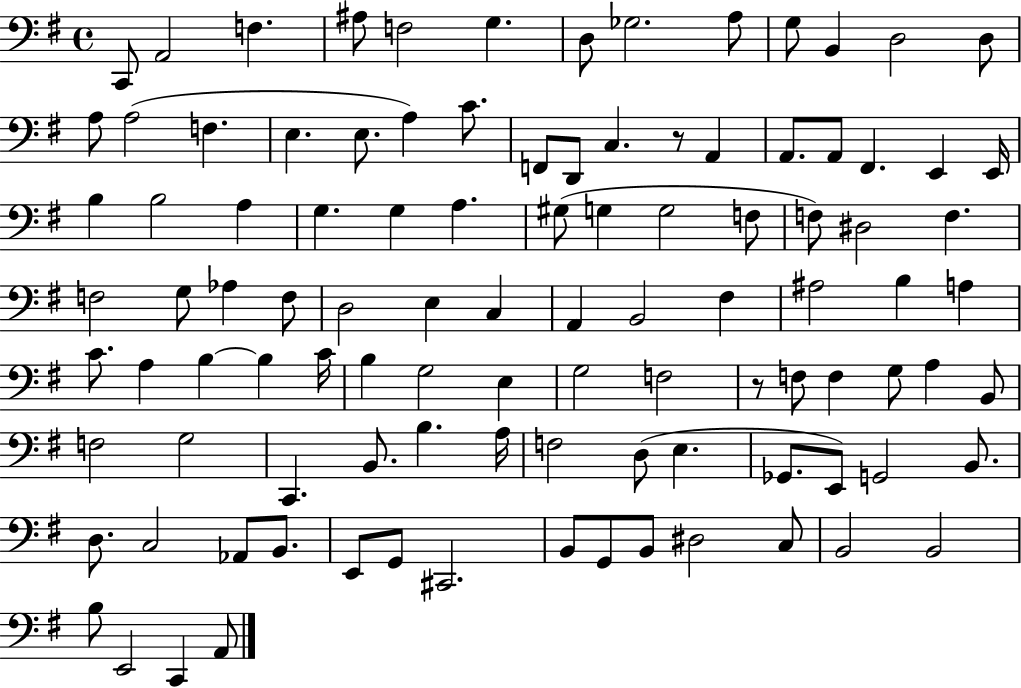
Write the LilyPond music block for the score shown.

{
  \clef bass
  \time 4/4
  \defaultTimeSignature
  \key g \major
  c,8 a,2 f4. | ais8 f2 g4. | d8 ges2. a8 | g8 b,4 d2 d8 | \break a8 a2( f4. | e4. e8. a4) c'8. | f,8 d,8 c4. r8 a,4 | a,8. a,8 fis,4. e,4 e,16 | \break b4 b2 a4 | g4. g4 a4. | gis8( g4 g2 f8 | f8) dis2 f4. | \break f2 g8 aes4 f8 | d2 e4 c4 | a,4 b,2 fis4 | ais2 b4 a4 | \break c'8. a4 b4~ b4 c'16 | b4 g2 e4 | g2 f2 | r8 f8 f4 g8 a4 b,8 | \break f2 g2 | c,4. b,8. b4. a16 | f2 d8( e4. | ges,8. e,8) g,2 b,8. | \break d8. c2 aes,8 b,8. | e,8 g,8 cis,2. | b,8 g,8 b,8 dis2 c8 | b,2 b,2 | \break b8 e,2 c,4 a,8 | \bar "|."
}